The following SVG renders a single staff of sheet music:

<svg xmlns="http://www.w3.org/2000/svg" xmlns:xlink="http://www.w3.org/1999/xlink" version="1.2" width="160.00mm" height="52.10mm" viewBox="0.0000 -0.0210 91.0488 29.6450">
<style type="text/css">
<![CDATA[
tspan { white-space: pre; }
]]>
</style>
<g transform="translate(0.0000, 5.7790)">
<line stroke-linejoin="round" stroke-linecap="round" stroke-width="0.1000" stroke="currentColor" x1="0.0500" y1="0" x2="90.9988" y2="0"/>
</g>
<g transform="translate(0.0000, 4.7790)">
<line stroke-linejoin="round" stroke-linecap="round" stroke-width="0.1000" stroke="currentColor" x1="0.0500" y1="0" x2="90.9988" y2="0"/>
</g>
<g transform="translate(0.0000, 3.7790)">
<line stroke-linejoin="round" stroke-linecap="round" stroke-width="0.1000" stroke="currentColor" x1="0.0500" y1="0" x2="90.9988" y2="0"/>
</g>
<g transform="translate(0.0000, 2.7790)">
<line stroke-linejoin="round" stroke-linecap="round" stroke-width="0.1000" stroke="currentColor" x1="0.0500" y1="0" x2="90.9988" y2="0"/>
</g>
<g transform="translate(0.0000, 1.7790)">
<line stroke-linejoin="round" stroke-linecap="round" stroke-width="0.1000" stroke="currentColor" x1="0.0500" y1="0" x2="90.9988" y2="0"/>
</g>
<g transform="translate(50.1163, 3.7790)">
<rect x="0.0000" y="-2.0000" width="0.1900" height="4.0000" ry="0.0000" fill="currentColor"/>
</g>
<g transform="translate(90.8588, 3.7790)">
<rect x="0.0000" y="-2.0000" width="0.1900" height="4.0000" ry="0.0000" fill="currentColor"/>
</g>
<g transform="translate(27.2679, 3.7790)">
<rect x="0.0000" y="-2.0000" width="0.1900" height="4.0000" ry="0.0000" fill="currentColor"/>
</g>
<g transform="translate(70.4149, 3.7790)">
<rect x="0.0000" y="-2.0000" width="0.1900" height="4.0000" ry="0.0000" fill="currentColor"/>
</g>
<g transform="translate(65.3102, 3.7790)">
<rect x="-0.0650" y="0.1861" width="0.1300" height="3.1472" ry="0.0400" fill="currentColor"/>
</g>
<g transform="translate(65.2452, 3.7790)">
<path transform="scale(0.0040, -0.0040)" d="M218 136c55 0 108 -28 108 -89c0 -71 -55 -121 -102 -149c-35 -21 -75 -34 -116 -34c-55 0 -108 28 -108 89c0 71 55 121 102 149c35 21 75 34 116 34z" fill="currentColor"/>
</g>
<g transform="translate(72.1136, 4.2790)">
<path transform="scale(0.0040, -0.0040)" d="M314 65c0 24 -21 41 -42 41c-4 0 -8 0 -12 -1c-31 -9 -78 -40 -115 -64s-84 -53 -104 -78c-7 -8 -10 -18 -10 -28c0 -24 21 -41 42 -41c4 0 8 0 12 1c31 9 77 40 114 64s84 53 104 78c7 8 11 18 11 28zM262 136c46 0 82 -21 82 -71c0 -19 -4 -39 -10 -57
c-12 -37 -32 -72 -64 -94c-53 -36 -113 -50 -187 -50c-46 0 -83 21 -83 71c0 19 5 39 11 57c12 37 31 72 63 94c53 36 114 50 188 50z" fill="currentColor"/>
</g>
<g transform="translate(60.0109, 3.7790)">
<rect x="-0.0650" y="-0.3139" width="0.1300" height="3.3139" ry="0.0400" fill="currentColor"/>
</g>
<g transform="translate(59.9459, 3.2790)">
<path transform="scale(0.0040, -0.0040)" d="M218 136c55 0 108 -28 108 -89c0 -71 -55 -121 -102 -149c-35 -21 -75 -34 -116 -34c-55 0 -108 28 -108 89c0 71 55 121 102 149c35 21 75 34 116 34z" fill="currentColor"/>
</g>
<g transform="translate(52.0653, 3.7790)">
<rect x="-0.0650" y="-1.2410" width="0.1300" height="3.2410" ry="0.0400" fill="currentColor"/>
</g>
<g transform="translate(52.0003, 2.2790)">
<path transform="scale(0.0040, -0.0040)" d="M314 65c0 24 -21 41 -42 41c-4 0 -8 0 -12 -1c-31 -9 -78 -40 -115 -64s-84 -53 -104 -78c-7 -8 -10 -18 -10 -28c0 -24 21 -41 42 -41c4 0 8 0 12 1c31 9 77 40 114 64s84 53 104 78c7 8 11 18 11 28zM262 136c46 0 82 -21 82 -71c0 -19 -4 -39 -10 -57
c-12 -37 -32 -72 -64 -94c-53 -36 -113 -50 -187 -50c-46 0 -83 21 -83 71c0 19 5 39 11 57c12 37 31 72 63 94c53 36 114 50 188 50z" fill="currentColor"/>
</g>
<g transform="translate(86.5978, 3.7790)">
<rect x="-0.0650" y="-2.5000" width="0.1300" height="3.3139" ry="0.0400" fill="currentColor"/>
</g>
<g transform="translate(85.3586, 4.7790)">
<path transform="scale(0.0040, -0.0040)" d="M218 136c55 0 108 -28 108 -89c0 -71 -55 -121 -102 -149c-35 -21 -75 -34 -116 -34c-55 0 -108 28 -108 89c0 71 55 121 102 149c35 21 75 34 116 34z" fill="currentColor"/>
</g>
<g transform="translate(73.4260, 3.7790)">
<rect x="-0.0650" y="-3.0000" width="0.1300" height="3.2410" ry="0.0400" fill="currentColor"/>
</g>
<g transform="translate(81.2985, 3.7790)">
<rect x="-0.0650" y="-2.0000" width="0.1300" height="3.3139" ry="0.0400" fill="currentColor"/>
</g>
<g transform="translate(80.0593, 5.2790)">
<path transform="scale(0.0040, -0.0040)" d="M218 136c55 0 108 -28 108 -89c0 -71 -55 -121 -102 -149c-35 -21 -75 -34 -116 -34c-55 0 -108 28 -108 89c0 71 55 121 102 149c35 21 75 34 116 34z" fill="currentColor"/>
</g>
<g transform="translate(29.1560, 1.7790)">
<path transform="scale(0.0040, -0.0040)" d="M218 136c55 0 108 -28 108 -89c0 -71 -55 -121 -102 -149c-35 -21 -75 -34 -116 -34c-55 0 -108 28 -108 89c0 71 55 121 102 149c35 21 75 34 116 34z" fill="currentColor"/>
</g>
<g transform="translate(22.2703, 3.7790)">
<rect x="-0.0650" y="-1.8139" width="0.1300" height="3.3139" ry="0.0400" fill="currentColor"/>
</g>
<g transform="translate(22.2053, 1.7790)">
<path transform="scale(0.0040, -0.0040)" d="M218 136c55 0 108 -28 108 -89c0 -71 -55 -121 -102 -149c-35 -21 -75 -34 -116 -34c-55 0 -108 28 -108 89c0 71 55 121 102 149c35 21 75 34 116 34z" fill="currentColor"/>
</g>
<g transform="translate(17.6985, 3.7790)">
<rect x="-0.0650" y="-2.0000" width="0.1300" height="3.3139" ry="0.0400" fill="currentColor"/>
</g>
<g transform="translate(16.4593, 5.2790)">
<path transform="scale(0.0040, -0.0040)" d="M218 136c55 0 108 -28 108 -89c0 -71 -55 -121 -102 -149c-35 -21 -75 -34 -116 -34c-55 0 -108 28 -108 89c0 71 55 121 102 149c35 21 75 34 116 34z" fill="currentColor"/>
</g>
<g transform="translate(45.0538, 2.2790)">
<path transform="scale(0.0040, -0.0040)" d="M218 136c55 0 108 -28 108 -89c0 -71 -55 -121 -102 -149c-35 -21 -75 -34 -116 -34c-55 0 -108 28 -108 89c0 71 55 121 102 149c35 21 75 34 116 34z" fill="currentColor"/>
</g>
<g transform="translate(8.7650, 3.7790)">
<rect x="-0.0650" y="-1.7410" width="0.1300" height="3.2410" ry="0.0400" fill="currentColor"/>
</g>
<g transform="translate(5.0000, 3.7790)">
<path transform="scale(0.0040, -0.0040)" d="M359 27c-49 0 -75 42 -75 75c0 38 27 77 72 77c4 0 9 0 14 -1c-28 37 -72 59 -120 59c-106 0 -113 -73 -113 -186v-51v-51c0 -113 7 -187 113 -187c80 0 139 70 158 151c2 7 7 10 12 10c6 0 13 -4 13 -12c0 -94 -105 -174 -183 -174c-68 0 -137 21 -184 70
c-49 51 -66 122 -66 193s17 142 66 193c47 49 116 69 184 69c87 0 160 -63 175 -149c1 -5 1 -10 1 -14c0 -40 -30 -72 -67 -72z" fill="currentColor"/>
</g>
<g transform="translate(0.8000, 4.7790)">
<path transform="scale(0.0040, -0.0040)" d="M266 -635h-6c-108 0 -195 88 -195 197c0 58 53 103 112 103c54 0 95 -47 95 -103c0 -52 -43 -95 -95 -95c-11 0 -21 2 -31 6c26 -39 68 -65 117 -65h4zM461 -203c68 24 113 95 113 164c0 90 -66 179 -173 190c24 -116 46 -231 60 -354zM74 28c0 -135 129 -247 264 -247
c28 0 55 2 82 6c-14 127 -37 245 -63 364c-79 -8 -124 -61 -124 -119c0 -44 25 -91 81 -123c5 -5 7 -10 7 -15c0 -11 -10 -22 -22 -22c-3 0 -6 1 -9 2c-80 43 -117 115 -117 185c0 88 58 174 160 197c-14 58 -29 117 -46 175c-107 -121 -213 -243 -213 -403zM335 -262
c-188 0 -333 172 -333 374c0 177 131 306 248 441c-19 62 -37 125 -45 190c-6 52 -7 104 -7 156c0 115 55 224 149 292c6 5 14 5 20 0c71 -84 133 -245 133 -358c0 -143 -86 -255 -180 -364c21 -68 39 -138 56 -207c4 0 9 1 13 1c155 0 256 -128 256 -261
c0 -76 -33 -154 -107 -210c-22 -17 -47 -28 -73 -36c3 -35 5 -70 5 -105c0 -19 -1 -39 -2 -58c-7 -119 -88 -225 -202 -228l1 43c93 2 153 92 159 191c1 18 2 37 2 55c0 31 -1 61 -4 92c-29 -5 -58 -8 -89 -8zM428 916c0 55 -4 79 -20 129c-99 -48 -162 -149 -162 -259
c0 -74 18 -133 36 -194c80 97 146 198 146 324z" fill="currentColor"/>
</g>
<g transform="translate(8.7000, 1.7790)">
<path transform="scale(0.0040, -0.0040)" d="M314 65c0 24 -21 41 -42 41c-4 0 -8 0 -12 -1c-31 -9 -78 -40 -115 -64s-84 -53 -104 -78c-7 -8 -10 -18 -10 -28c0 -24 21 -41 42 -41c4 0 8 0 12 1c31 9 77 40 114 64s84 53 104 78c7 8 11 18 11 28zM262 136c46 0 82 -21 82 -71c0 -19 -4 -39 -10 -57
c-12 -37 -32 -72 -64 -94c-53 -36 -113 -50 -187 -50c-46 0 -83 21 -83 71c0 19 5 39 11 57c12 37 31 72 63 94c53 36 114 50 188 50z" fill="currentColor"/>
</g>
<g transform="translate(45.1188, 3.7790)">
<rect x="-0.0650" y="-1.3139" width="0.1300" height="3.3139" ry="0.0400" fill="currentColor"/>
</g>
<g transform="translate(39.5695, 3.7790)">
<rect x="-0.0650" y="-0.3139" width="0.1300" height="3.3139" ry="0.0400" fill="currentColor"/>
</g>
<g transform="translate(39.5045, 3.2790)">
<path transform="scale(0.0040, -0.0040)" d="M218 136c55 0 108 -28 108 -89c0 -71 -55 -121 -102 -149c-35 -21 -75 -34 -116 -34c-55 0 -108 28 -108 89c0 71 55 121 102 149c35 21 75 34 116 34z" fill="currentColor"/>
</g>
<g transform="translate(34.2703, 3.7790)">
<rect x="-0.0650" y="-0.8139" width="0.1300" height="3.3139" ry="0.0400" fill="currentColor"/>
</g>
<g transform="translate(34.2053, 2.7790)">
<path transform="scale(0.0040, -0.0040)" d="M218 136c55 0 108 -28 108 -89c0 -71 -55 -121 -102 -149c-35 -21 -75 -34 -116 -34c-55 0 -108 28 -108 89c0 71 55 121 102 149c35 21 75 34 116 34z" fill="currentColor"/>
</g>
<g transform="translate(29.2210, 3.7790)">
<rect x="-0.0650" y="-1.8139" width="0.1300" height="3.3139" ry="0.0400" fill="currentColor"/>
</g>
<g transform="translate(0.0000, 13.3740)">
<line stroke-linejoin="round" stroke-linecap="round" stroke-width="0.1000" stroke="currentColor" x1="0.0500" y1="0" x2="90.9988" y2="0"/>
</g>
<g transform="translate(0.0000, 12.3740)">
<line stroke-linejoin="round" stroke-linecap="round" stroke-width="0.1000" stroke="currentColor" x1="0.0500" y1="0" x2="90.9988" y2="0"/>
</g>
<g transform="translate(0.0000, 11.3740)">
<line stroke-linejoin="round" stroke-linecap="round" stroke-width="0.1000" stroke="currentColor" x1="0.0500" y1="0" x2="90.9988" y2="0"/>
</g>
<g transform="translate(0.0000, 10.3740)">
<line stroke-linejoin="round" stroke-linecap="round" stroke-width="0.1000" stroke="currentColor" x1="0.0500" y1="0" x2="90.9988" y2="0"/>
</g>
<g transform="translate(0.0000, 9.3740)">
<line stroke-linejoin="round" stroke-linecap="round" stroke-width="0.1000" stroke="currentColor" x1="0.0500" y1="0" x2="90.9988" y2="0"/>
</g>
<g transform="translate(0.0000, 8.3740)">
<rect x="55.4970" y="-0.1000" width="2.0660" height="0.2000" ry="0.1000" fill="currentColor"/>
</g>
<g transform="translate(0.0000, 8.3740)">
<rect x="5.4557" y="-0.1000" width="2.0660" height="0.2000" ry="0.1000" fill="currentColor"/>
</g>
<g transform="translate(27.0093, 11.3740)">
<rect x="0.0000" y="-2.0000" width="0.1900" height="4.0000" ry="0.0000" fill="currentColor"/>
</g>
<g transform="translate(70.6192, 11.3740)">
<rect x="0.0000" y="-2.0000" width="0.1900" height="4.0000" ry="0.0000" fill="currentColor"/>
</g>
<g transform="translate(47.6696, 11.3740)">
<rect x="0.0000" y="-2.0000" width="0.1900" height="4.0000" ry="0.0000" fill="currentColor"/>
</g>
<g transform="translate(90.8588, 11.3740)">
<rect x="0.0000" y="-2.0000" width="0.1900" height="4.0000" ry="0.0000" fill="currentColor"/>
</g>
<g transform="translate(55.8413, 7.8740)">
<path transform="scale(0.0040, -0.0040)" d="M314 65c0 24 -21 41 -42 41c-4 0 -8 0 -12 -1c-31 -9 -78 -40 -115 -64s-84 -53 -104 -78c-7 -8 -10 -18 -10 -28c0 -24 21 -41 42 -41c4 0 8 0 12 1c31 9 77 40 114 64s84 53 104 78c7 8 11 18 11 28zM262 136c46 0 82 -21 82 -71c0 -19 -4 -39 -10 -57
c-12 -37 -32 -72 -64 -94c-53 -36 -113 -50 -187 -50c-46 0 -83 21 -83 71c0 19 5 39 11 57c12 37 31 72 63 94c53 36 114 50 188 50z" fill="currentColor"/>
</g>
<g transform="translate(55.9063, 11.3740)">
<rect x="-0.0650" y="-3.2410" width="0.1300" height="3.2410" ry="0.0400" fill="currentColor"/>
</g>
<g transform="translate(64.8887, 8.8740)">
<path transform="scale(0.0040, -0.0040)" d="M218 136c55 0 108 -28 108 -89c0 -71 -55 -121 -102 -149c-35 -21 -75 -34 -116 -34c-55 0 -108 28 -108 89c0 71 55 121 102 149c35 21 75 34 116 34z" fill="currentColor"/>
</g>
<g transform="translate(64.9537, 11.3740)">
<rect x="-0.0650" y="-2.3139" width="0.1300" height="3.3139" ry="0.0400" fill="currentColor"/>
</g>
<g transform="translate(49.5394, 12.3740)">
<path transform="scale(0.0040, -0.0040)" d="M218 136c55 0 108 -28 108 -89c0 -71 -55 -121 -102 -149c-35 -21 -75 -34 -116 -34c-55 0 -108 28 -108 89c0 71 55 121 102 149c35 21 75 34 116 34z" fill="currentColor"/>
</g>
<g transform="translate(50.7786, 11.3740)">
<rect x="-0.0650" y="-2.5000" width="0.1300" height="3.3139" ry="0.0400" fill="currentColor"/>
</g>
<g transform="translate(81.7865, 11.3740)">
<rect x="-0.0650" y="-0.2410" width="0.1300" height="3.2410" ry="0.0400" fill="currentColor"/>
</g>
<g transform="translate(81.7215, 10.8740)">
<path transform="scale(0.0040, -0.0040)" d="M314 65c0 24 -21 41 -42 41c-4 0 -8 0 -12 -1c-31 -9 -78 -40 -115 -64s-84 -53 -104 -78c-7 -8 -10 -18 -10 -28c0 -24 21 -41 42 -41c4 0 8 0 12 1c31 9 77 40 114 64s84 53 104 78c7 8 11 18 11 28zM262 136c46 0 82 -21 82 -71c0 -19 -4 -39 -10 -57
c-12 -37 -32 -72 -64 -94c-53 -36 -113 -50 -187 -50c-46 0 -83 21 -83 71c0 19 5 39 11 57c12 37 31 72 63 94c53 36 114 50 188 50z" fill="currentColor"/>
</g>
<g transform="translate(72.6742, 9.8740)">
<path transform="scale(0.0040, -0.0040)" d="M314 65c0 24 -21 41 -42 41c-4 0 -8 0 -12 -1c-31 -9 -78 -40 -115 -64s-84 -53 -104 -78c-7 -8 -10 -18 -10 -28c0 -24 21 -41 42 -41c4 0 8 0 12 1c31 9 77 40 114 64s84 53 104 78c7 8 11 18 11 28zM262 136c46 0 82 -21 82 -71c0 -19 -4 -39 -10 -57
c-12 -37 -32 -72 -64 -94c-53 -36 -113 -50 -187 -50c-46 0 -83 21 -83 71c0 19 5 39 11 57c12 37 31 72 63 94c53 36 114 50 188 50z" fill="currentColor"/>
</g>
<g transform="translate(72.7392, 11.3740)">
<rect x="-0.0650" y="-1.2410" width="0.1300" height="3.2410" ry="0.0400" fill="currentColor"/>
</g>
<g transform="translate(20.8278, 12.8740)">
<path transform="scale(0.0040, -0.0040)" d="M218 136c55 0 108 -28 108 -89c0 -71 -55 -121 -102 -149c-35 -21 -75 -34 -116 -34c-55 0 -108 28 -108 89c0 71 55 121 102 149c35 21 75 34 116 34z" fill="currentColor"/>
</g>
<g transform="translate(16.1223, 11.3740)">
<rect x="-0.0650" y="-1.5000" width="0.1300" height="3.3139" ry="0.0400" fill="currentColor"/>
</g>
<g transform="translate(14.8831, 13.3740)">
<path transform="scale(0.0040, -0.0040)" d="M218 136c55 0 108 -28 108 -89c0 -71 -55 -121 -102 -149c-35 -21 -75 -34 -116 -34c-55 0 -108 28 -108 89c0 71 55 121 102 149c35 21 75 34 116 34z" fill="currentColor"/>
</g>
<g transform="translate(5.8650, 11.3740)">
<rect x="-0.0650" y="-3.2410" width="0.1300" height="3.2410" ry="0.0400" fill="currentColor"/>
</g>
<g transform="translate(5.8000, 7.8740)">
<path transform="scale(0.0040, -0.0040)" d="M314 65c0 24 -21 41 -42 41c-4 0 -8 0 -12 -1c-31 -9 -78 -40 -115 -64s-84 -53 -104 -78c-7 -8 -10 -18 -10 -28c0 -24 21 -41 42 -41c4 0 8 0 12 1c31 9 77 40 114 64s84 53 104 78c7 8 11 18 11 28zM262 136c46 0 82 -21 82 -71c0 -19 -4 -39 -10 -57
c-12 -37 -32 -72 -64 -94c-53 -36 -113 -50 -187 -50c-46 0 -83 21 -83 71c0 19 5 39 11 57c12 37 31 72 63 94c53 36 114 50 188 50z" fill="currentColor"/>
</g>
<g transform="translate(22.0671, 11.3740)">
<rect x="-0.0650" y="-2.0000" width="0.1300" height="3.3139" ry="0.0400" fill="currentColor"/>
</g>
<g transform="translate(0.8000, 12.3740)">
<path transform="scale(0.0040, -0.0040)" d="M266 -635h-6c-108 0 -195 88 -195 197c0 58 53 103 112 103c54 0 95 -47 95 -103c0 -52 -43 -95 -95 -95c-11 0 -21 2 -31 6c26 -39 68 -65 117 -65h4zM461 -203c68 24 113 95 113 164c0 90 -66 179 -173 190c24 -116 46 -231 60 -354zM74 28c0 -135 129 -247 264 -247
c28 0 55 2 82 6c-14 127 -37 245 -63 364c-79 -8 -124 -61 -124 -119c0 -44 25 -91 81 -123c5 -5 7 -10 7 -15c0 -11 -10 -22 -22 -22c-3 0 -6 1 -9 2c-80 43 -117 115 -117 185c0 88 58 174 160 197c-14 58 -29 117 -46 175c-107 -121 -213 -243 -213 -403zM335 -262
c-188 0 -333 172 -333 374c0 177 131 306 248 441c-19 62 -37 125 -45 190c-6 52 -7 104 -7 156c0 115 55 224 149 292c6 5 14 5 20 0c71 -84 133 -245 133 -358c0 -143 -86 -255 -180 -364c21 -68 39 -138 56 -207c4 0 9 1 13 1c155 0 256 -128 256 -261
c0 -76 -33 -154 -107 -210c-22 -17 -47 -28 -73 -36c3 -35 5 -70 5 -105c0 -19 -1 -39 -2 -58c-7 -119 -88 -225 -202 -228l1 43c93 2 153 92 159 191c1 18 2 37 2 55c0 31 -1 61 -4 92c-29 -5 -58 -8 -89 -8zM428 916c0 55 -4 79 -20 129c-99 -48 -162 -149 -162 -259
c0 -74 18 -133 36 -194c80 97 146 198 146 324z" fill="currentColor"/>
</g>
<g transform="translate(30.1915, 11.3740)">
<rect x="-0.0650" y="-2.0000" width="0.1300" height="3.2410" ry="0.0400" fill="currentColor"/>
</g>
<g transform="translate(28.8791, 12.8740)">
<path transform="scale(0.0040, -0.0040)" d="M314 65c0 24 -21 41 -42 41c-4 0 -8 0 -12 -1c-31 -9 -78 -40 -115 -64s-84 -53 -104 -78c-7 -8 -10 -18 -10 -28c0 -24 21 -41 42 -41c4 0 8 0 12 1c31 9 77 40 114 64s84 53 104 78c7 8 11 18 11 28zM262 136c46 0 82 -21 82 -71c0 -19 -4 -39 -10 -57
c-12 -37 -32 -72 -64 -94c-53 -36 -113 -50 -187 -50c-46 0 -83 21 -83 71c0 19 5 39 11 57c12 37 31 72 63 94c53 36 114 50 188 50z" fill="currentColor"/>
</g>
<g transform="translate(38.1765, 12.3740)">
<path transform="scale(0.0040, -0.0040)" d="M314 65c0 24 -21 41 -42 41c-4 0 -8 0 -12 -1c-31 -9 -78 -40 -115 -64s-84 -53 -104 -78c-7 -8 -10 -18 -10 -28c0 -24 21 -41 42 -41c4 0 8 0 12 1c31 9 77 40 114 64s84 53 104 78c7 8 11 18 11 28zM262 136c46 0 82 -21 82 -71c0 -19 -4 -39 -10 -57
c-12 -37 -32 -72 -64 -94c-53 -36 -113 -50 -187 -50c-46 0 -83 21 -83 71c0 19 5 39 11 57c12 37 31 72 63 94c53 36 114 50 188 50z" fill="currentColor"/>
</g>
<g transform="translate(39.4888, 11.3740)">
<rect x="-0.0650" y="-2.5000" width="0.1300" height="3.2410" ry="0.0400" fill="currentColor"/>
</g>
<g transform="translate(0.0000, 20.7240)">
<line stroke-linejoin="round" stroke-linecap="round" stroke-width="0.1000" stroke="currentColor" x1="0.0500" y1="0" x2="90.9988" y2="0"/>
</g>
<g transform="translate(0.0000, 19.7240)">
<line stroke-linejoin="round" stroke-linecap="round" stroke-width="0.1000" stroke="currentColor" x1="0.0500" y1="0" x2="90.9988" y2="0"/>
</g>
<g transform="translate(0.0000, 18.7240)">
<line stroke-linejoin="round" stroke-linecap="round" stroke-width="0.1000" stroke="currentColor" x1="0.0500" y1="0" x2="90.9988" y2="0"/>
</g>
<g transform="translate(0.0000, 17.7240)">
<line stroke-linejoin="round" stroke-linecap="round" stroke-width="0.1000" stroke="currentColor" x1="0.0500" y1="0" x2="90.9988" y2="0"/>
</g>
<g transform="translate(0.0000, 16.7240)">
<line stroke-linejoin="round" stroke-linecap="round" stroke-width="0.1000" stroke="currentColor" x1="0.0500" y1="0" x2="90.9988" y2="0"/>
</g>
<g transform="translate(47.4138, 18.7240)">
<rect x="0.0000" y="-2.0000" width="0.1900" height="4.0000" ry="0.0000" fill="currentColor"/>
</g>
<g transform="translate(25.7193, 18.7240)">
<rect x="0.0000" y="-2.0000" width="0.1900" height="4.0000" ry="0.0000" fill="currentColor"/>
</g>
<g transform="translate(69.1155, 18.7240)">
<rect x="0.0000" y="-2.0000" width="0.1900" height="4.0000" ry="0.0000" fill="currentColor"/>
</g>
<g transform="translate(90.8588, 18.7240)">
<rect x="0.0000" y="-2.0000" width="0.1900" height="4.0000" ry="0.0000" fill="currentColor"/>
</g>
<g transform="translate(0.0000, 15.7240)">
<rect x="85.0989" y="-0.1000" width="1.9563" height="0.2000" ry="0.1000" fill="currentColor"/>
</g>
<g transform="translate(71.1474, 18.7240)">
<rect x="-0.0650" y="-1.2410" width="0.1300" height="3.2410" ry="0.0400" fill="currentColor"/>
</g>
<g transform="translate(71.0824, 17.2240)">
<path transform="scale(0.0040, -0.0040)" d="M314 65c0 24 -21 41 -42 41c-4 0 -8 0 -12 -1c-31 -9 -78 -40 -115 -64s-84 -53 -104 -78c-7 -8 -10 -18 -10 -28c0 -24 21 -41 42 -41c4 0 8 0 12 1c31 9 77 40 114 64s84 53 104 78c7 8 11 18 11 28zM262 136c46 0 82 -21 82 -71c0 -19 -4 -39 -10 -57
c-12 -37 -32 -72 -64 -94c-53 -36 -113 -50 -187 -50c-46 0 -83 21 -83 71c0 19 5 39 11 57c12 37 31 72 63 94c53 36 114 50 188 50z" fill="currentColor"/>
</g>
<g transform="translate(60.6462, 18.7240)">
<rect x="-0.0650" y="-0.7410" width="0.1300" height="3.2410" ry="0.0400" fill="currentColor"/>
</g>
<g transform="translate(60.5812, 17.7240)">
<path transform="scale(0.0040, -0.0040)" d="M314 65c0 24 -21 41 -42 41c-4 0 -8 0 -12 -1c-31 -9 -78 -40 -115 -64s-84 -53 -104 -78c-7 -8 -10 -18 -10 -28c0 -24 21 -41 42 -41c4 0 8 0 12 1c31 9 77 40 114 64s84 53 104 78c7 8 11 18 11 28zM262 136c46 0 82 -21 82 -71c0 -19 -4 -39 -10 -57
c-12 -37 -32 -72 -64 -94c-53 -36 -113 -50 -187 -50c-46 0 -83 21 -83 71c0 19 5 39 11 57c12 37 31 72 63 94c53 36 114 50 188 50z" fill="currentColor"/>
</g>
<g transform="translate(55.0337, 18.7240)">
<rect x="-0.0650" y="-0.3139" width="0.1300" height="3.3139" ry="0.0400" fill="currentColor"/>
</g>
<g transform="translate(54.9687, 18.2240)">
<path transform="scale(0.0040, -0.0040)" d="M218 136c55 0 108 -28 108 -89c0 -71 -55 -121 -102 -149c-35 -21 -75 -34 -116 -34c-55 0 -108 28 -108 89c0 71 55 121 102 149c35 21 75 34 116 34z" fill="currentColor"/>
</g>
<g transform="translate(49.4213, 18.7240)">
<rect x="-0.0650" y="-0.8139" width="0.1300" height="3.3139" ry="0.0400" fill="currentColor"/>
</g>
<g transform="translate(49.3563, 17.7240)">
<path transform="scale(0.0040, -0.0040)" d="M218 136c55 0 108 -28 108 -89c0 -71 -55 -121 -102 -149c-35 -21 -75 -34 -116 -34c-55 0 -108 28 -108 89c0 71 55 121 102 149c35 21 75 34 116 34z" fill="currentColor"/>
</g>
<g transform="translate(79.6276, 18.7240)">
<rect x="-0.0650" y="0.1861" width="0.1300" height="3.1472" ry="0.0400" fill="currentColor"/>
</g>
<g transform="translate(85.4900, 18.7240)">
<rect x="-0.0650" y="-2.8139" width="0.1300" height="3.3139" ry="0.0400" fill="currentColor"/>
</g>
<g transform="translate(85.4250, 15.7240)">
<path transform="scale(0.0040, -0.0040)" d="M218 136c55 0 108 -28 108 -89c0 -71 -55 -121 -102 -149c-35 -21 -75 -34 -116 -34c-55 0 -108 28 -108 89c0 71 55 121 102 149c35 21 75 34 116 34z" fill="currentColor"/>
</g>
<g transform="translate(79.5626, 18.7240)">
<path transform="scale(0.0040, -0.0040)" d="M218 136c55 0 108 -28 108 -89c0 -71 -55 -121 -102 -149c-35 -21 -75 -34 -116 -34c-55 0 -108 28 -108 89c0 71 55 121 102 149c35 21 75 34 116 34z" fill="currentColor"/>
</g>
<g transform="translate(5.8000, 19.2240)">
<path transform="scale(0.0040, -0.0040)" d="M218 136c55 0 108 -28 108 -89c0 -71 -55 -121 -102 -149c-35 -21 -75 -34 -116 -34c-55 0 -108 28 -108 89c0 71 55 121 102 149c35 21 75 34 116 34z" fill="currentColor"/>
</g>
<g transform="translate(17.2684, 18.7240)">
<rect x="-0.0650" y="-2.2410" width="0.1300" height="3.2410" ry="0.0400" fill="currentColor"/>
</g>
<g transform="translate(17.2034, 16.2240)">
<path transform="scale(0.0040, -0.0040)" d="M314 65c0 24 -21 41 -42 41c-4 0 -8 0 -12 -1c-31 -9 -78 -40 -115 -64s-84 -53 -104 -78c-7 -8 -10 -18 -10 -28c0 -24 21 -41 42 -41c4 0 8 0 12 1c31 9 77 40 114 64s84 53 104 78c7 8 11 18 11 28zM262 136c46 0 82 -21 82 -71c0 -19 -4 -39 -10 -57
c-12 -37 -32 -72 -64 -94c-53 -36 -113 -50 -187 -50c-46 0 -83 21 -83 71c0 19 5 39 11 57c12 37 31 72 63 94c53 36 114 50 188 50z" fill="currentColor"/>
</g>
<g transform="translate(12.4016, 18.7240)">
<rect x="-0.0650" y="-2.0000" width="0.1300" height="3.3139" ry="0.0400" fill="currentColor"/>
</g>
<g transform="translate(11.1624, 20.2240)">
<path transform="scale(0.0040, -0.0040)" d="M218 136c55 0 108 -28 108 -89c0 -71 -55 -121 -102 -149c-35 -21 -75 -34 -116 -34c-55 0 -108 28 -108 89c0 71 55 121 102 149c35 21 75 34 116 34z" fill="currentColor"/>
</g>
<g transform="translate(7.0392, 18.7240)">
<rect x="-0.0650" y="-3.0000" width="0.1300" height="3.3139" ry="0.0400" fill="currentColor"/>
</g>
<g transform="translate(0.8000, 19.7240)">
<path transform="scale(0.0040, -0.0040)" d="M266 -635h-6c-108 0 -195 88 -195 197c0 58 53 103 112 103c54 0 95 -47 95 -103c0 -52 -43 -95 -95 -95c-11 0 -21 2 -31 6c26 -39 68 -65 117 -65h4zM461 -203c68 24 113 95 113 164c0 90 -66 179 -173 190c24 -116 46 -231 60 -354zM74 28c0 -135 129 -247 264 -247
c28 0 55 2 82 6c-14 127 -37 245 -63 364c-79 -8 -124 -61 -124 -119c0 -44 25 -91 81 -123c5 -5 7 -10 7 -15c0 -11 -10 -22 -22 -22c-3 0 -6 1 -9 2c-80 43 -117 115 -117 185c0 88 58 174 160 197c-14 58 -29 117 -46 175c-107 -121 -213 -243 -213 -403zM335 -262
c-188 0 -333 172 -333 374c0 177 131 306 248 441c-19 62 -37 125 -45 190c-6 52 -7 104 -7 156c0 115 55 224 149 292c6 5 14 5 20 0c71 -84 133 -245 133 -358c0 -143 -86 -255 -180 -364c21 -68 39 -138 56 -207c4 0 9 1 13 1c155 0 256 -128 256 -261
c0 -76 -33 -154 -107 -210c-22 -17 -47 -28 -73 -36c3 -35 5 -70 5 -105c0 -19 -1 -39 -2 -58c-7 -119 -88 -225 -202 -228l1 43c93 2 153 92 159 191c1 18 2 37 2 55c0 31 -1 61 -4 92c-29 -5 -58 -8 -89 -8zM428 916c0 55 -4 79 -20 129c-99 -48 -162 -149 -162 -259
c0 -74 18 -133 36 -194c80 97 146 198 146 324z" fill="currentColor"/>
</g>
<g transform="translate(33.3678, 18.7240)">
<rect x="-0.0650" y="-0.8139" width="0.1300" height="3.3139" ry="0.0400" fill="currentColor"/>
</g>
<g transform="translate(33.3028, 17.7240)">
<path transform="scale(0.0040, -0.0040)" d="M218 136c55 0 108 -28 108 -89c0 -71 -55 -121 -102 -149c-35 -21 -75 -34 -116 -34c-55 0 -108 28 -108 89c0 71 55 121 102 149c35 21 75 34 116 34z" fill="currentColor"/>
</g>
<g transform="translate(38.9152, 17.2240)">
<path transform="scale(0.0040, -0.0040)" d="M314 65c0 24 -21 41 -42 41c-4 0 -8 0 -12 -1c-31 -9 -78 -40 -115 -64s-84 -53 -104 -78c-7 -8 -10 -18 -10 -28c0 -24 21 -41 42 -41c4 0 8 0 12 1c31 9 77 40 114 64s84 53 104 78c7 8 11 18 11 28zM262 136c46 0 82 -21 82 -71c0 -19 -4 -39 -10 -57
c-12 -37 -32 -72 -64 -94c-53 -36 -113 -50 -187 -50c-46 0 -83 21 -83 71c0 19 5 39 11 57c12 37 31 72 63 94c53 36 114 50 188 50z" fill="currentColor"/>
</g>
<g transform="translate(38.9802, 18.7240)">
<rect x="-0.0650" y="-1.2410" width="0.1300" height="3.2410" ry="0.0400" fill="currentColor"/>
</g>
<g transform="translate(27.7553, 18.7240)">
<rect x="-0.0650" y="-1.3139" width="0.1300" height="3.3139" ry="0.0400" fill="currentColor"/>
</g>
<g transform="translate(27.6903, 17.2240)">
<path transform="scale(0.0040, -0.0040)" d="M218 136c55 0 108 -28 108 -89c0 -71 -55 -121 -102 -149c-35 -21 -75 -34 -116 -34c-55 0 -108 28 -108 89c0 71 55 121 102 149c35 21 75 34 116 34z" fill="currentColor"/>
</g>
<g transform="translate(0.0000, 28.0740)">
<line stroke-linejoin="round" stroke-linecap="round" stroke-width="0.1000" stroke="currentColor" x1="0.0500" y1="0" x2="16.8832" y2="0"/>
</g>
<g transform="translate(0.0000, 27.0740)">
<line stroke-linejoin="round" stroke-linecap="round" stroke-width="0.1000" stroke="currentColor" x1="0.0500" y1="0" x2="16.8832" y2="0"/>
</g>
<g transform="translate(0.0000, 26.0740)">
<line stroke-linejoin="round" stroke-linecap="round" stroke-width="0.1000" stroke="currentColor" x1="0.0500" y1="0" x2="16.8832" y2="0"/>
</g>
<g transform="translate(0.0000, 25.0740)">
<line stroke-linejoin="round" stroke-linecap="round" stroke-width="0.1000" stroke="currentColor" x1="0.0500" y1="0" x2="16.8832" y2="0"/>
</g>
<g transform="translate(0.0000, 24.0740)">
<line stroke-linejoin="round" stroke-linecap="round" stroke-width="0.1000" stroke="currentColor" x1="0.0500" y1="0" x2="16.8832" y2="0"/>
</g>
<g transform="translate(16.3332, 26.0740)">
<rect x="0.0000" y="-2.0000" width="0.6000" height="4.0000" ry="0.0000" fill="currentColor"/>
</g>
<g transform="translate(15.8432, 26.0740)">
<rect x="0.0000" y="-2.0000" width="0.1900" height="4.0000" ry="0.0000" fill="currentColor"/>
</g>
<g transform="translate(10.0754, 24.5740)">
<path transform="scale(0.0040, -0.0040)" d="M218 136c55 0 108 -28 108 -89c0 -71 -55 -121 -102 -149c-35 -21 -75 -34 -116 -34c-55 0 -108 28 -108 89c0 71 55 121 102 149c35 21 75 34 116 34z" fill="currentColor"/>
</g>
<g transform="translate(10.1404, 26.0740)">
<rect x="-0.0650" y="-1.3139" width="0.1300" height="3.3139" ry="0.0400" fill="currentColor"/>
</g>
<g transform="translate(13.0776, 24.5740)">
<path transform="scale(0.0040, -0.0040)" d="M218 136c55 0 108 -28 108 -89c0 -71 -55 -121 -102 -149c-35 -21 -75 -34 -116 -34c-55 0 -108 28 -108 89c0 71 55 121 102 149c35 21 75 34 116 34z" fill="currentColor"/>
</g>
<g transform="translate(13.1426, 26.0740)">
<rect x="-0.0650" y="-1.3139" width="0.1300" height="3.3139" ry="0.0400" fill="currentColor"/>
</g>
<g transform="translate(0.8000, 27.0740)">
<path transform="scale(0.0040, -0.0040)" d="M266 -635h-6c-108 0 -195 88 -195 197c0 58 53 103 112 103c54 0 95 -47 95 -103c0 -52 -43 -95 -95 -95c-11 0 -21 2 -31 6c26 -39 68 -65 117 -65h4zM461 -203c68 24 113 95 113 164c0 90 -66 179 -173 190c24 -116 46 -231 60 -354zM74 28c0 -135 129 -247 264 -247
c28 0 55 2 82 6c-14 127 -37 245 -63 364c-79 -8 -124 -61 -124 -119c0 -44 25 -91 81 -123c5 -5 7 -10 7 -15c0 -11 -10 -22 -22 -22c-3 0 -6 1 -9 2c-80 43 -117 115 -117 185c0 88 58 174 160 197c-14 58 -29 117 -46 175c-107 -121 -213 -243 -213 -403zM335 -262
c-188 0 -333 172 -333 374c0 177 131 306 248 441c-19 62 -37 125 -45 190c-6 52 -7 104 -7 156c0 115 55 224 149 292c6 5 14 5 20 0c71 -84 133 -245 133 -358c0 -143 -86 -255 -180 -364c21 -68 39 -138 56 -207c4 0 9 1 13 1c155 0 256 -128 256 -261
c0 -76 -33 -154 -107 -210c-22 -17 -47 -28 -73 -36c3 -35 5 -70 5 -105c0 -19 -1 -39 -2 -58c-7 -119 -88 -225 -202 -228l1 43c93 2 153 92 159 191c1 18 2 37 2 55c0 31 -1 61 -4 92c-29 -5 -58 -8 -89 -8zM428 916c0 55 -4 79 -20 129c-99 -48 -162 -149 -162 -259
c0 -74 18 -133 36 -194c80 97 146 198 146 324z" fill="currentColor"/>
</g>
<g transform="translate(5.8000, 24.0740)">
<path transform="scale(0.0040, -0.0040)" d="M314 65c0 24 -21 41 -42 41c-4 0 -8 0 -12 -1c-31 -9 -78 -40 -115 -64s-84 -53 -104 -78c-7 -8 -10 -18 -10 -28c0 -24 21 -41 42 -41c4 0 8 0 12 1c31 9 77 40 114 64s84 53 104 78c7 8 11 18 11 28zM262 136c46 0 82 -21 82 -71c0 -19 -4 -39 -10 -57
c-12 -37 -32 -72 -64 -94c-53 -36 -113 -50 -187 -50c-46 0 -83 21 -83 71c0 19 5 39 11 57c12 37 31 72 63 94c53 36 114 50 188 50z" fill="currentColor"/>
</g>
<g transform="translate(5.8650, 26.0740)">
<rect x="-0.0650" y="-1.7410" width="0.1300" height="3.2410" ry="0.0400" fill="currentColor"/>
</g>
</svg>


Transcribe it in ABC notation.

X:1
T:
M:C
L:1/8
K:C
f4 F2 f2 | f2 d2 c2 e2 | e4 c2 B2 | A4 F2 G2 |
b4 E2 F2 | F4 G4 | G2 b4 g2 | e4 c4 |
A2 F2 g4 | e2 d2 e4 | d2 c2 d4 | e4 B2 a2 |
f4 e2 e2 |]